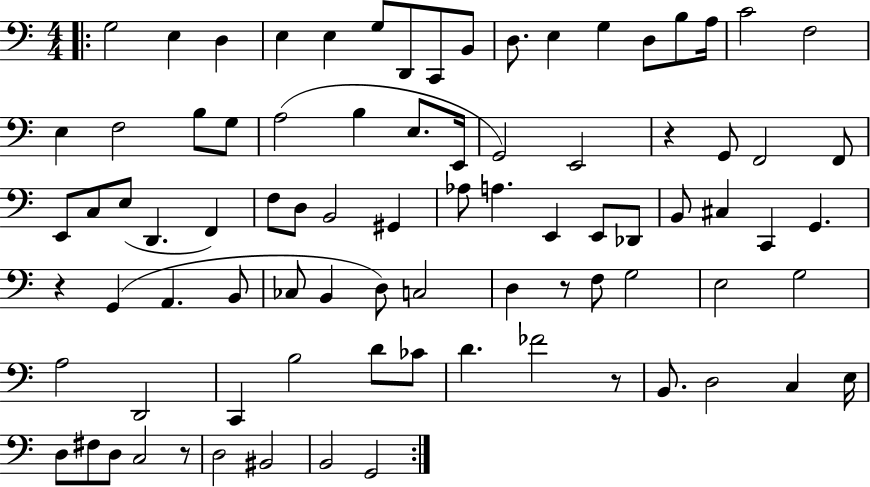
{
  \clef bass
  \numericTimeSignature
  \time 4/4
  \key c \major
  \repeat volta 2 { \bar ".|:" g2 e4 d4 | e4 e4 g8 d,8 c,8 b,8 | d8. e4 g4 d8 b8 a16 | c'2 f2 | \break e4 f2 b8 g8 | a2( b4 e8. e,16 | g,2) e,2 | r4 g,8 f,2 f,8 | \break e,8 c8 e8( d,4. f,4) | f8 d8 b,2 gis,4 | aes8 a4. e,4 e,8 des,8 | b,8 cis4 c,4 g,4. | \break r4 g,4( a,4. b,8 | ces8 b,4 d8) c2 | d4 r8 f8 g2 | e2 g2 | \break a2 d,2 | c,4 b2 d'8 ces'8 | d'4. fes'2 r8 | b,8. d2 c4 e16 | \break d8 fis8 d8 c2 r8 | d2 bis,2 | b,2 g,2 | }
}